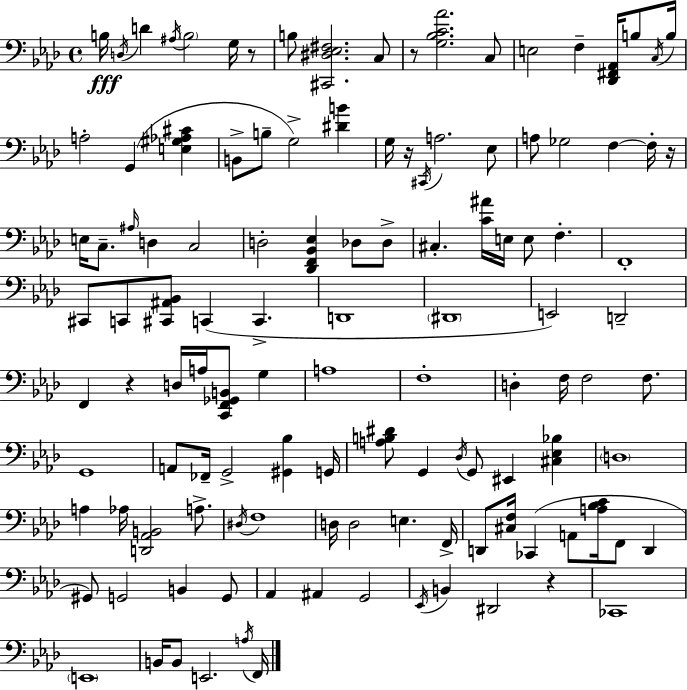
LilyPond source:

{
  \clef bass
  \time 4/4
  \defaultTimeSignature
  \key f \minor
  b16\fff \acciaccatura { d16 } d'4 \acciaccatura { ais16 } \parenthesize b2 g16 r8 | b8 <cis, dis ees fis>2. c8 | r8 <g bes c' aes'>2. c8 | e2 f4-- <des, fis, aes,>16 b8 \acciaccatura { c16 } b16 | \break a2-. g,4( <e gis aes cis'>4 | b,8-> b8-- g2->) <dis' b'>4 | g16 r16 \acciaccatura { cis,16 } a2. ees8 | a8 ges2 f4~ f16-. r16 | \break e16 c8.-- \grace { ais16 } d4 c2 | d2-. <des, f, bes, ees>4 des8 des8-> | cis4.-. <c' ais'>16 e16 e8 f4.-. | f,1-. | \break cis,8 c,8 <cis, ais, bes,>8 c,4( c,4.-> | d,1 | \parenthesize dis,1 | e,2) d,2-- | \break f,4 r4 d16 a16 <c, f, ges, b,>8 g4 | a1 | f1-. | d4-. f16 f2 f8. | \break g,1 | a,8 fes,16-- g,2-> <gis, bes>4 g,16 | <a b dis'>8 g,4 \acciaccatura { des16 } g,8 eis,4 <cis ees bes>4 | \parenthesize d1 | \break a4 aes16 <d, aes, b,>2 a8.-> | \acciaccatura { dis16 } f1 | d16 d2 e4. f,16-> | d,8 <cis f>16 ces,4( a,8 <a bes c'>16 f,8 d,4 | \break gis,8) g,2 b,4 g,8 | aes,4 ais,4 g,2 | \acciaccatura { ees,16 } b,4 dis,2 r4 | ces,1 | \break \parenthesize e,1 | b,16 b,8 e,2. \acciaccatura { a16 } f,16 | \bar "|."
}